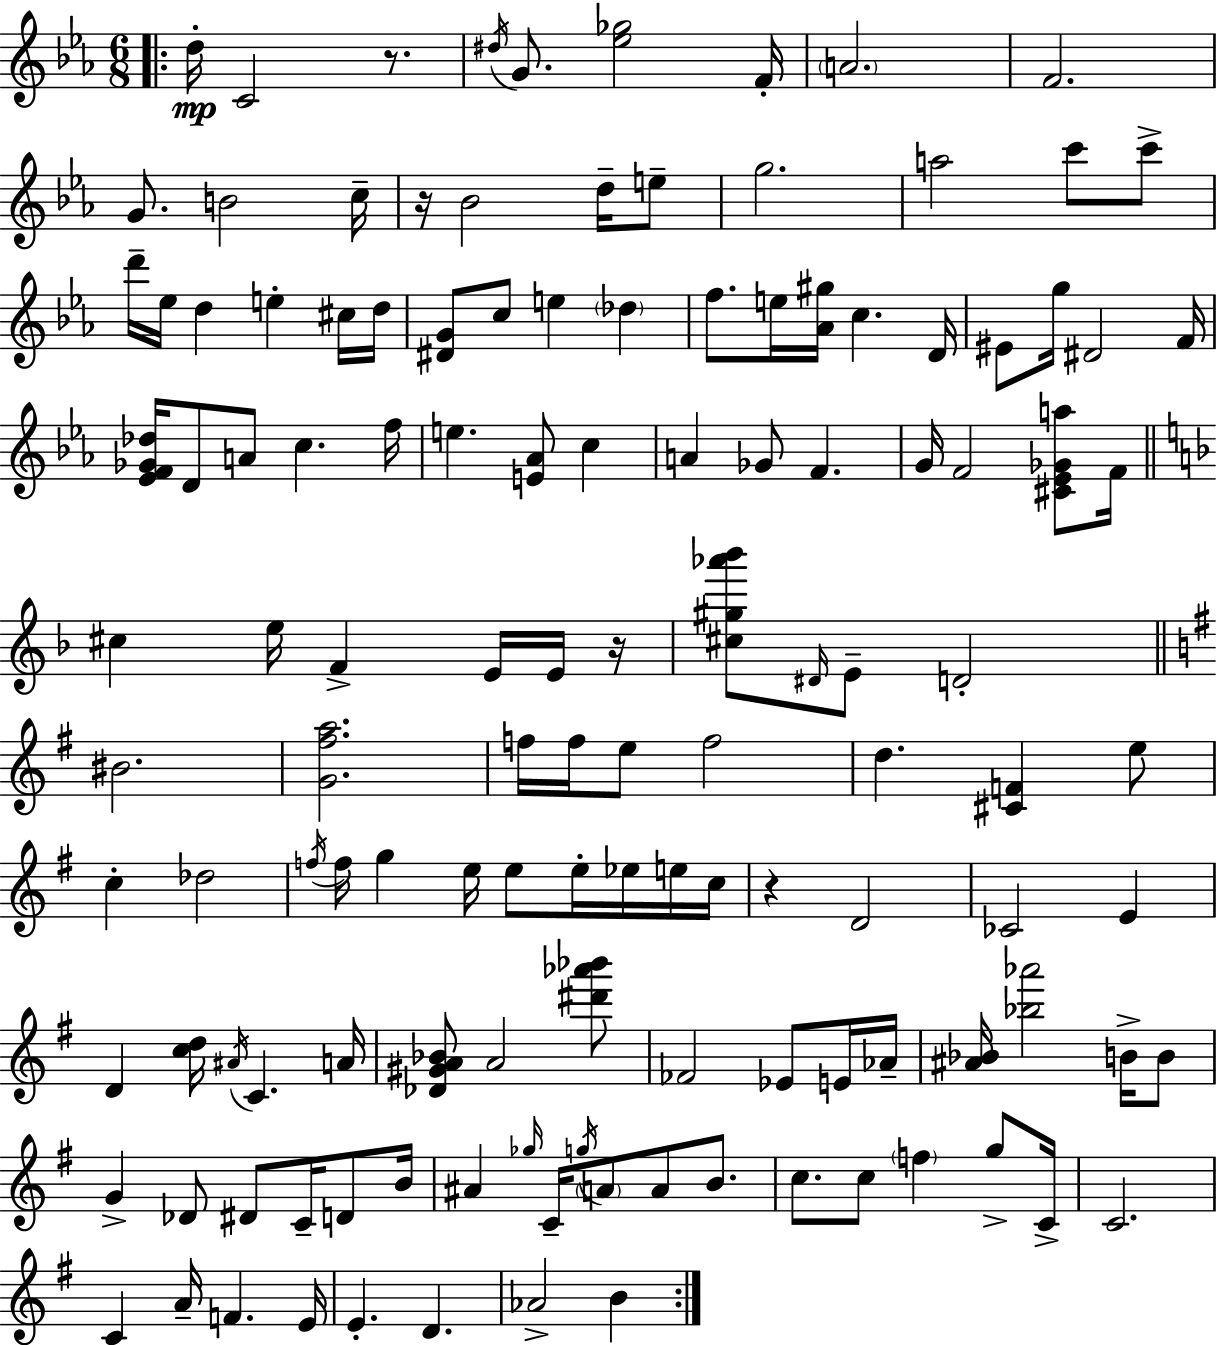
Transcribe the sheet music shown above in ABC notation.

X:1
T:
M:6/8
L:1/8
K:Eb
|: !mp!.d/2 C4 z3/2 | {/^d/2} G3/2 [e_g]4 .F/2 | =A6 | F6 |
G3/2 =B4 !tenuto!c/2 | z/2 B4 !tenuto!d/2 !tenuto!=e | g6 | =a4 c' !accent!c' |
!tenuto!d'/2 e/2 d2 .=e2 ^c/2 d/2 | [^DG] c =e2 _d2 | f3/2 =e/2 [A^g]/2 c3 D/2 | ^E g/2 ^D4 F/2 |
[EF_G_d]/2 =D =A c3 f/2 | =e3 [=EA] c2 | =A2 _G F3 | G/2 F4 [^CE_G=a] F/2 ||
K:Dm
^c2 e/2 !accent!F2 E/2 E/2 z/2 | [^c^g_a'b'] {^D/2} !tenuto!E .=D4 ||
K:G
^B6 | [Gfa]6 | =f/2 =f/2 e =f4 | d3 [^C=F]2 e |
.c2 _d4 | {/=f/2} =f/2 g2 e/2 e .e/2 _e/2 =e/2 c/2 | z2 D4 | _C4 E2 |
D2 [cd]/2 {/^A/2} C3 =A/2 | [_D^GA_B] A4 [^d'_a'_b'] | _F4 _E =E/2 !tenuto!_A/2 | [^A_B]/2 [_b_a']4 !accent!=B/2 =B |
!accent!G2 _D ^D !tenuto!C/2 =D B/2 | ^A2 {_g/2} !tenuto!C/2 {/=g/2} =A =A B3/2 | c3/2 c =f2 !accent!g !accent!C/2 | C6 |
C2 !tenuto!A/2 =F3 E/2 | .E3 D3 | !accent!_A4 B2 :|